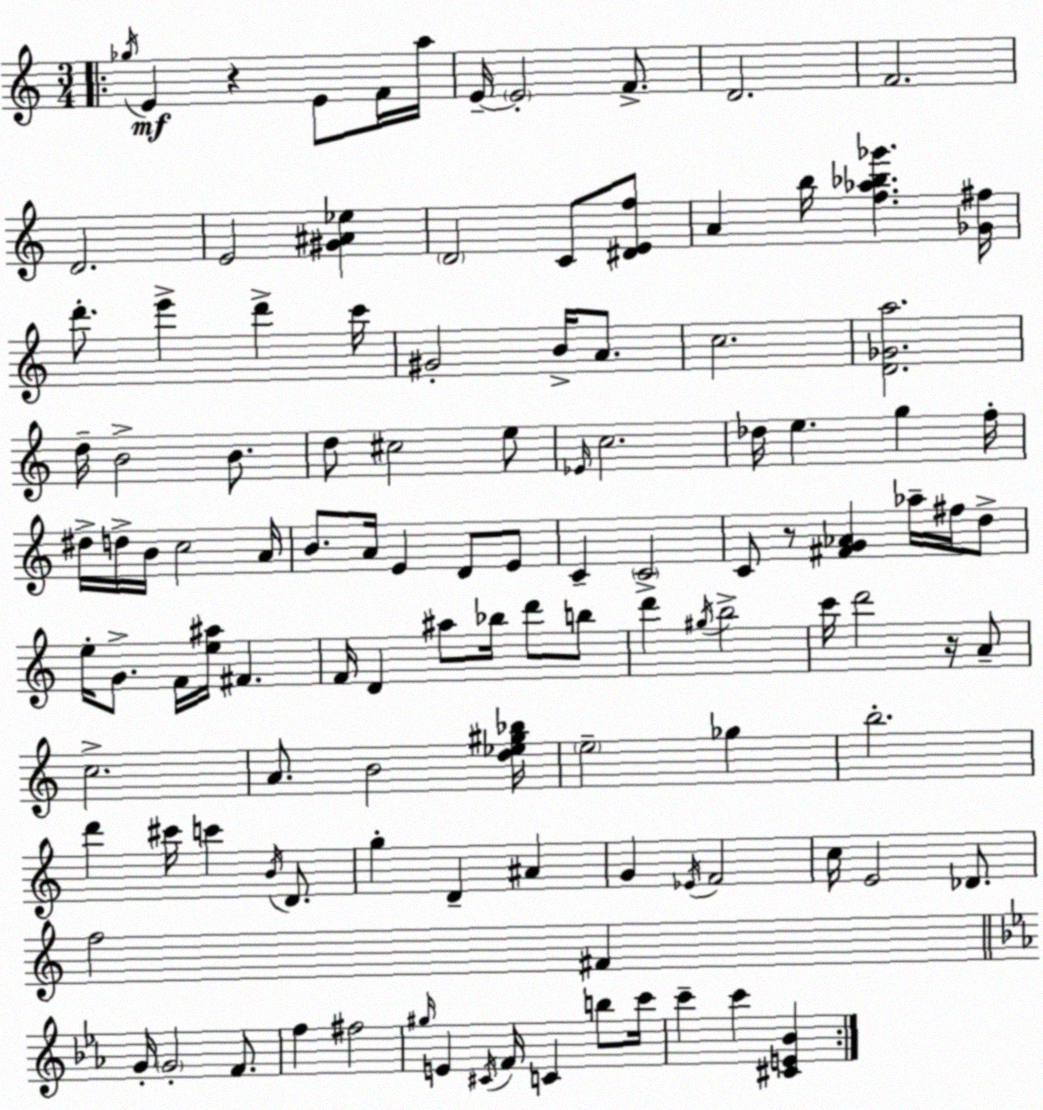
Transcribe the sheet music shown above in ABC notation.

X:1
T:
M:3/4
L:1/8
K:Am
|: {/_g/2} !mf!E2 z2 E F/2 a/2 | !tenuto!E/2- .E4 !accent!F3/2 | D6 | F6 |
D6 | E4 [^G^A_e]2 | D4 C [^DEf] | A2 b/2 [f_a_b_g']3 [_G^f]/2 |
.d'3/2 !accent!e'2 !accent!d'2 c'/2 | .^G4 !accent!B/2 A3/2 | c6 | [D_Ga]6 |
!tenuto!d/2 !accent!B4 B3/2 | d ^c4 e | {_E/2} c6 | _d/2 e3 g2 .f/2 |
!accent!^d/2 !accent!=d/2 B/2 c4 A/2 | B3/2 A/2 E2 D E | !tenuto!C2 !accent!C4 | C z [^FG_A]2 !tenuto!_a/2 ^f/2 !accent!d |
.e/2 !accent!G3/2 F/2 [e^a]/2 ^F3 | F/2 D2 ^a _b/2 d' =b | d'2 {/^g/2} !accent!b4 | c'/2 d'4 z/2 !tenuto!A |
!accent!c6 | A3/2 B4 [d_e^g_b]/2 | !tenuto!e4 _g2 | .b6 |
d'2 ^c'/2 =c'2 {/B/2} D3/2 | .g2 !tenuto!D2 ^A2 | G2 {/_E/2} F4 | c/2 E4 _D3/2 |
f4 ^F2 ||
K:Eb
.G/2 .G4 F3/2 | f2 ^f4 | {^g/2} =E2 {/^C/2} F/2 =C2 =b =c'/2 | !tenuto!c'2 c'2 [^C=EB]2 :|